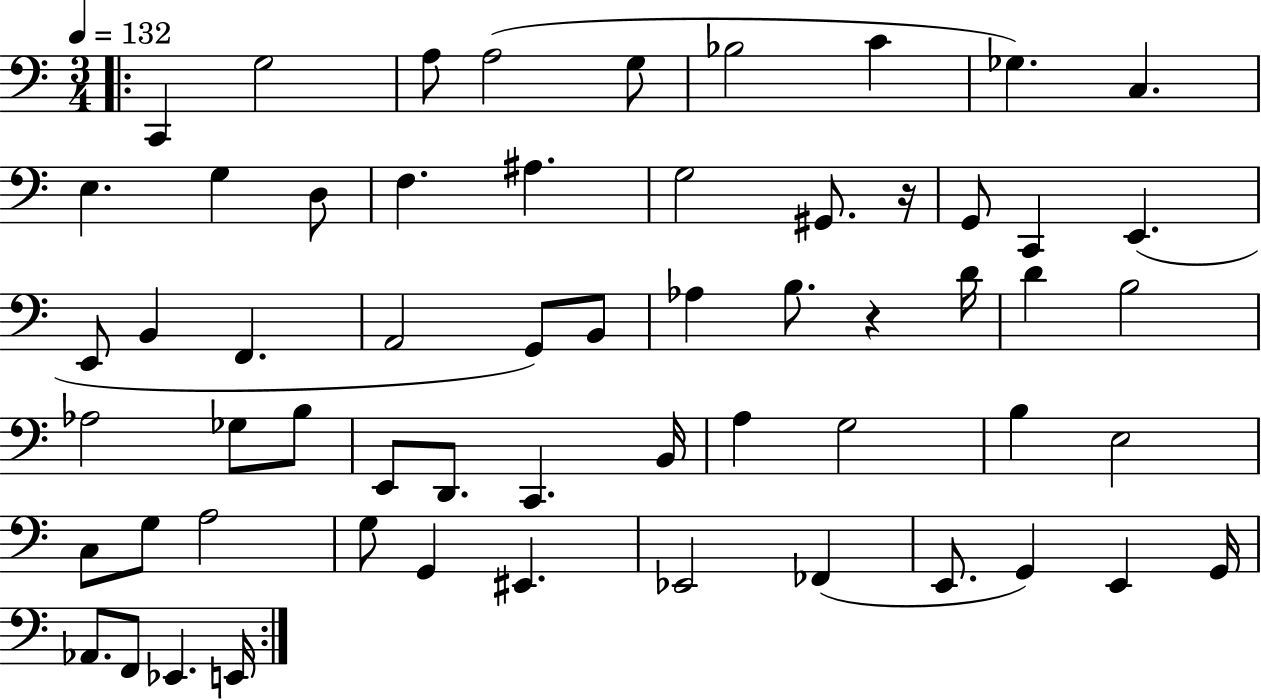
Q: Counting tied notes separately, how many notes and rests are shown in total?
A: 59